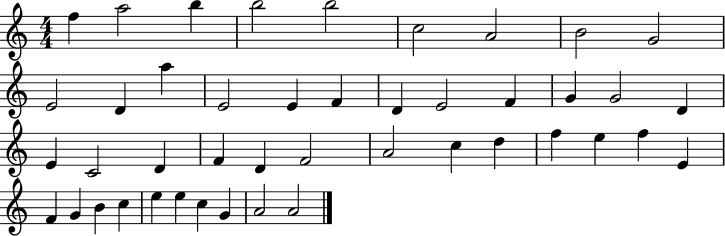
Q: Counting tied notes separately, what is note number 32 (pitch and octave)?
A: E5